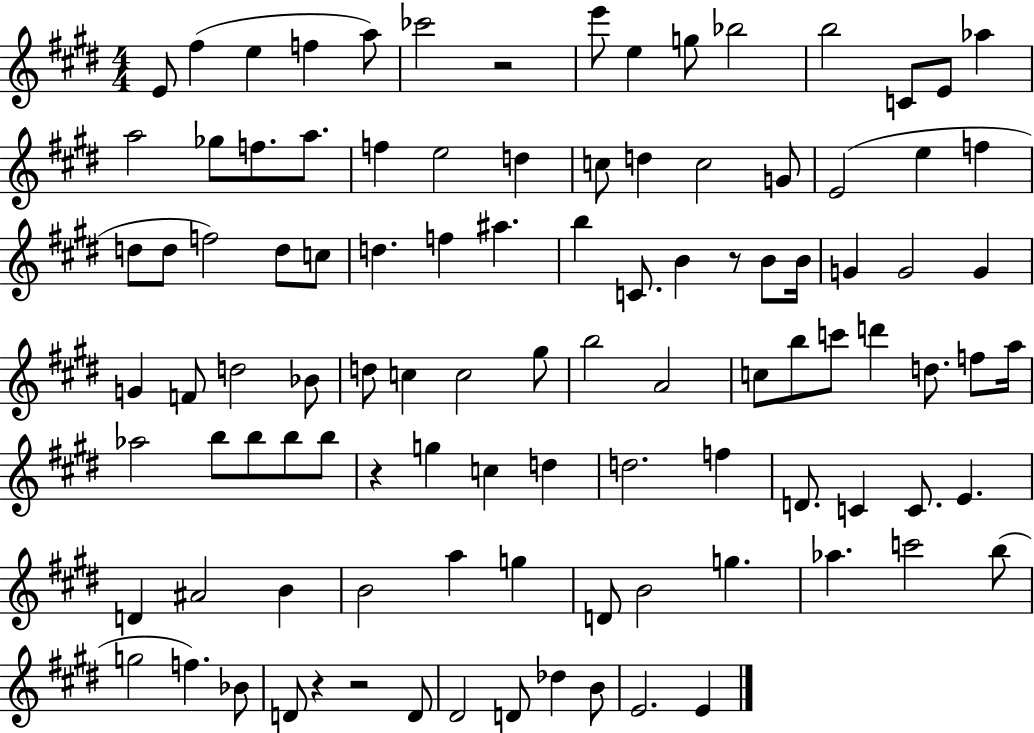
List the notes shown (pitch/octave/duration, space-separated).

E4/e F#5/q E5/q F5/q A5/e Cb6/h R/h E6/e E5/q G5/e Bb5/h B5/h C4/e E4/e Ab5/q A5/h Gb5/e F5/e. A5/e. F5/q E5/h D5/q C5/e D5/q C5/h G4/e E4/h E5/q F5/q D5/e D5/e F5/h D5/e C5/e D5/q. F5/q A#5/q. B5/q C4/e. B4/q R/e B4/e B4/s G4/q G4/h G4/q G4/q F4/e D5/h Bb4/e D5/e C5/q C5/h G#5/e B5/h A4/h C5/e B5/e C6/e D6/q D5/e. F5/e A5/s Ab5/h B5/e B5/e B5/e B5/e R/q G5/q C5/q D5/q D5/h. F5/q D4/e. C4/q C4/e. E4/q. D4/q A#4/h B4/q B4/h A5/q G5/q D4/e B4/h G5/q. Ab5/q. C6/h B5/e G5/h F5/q. Bb4/e D4/e R/q R/h D4/e D#4/h D4/e Db5/q B4/e E4/h. E4/q